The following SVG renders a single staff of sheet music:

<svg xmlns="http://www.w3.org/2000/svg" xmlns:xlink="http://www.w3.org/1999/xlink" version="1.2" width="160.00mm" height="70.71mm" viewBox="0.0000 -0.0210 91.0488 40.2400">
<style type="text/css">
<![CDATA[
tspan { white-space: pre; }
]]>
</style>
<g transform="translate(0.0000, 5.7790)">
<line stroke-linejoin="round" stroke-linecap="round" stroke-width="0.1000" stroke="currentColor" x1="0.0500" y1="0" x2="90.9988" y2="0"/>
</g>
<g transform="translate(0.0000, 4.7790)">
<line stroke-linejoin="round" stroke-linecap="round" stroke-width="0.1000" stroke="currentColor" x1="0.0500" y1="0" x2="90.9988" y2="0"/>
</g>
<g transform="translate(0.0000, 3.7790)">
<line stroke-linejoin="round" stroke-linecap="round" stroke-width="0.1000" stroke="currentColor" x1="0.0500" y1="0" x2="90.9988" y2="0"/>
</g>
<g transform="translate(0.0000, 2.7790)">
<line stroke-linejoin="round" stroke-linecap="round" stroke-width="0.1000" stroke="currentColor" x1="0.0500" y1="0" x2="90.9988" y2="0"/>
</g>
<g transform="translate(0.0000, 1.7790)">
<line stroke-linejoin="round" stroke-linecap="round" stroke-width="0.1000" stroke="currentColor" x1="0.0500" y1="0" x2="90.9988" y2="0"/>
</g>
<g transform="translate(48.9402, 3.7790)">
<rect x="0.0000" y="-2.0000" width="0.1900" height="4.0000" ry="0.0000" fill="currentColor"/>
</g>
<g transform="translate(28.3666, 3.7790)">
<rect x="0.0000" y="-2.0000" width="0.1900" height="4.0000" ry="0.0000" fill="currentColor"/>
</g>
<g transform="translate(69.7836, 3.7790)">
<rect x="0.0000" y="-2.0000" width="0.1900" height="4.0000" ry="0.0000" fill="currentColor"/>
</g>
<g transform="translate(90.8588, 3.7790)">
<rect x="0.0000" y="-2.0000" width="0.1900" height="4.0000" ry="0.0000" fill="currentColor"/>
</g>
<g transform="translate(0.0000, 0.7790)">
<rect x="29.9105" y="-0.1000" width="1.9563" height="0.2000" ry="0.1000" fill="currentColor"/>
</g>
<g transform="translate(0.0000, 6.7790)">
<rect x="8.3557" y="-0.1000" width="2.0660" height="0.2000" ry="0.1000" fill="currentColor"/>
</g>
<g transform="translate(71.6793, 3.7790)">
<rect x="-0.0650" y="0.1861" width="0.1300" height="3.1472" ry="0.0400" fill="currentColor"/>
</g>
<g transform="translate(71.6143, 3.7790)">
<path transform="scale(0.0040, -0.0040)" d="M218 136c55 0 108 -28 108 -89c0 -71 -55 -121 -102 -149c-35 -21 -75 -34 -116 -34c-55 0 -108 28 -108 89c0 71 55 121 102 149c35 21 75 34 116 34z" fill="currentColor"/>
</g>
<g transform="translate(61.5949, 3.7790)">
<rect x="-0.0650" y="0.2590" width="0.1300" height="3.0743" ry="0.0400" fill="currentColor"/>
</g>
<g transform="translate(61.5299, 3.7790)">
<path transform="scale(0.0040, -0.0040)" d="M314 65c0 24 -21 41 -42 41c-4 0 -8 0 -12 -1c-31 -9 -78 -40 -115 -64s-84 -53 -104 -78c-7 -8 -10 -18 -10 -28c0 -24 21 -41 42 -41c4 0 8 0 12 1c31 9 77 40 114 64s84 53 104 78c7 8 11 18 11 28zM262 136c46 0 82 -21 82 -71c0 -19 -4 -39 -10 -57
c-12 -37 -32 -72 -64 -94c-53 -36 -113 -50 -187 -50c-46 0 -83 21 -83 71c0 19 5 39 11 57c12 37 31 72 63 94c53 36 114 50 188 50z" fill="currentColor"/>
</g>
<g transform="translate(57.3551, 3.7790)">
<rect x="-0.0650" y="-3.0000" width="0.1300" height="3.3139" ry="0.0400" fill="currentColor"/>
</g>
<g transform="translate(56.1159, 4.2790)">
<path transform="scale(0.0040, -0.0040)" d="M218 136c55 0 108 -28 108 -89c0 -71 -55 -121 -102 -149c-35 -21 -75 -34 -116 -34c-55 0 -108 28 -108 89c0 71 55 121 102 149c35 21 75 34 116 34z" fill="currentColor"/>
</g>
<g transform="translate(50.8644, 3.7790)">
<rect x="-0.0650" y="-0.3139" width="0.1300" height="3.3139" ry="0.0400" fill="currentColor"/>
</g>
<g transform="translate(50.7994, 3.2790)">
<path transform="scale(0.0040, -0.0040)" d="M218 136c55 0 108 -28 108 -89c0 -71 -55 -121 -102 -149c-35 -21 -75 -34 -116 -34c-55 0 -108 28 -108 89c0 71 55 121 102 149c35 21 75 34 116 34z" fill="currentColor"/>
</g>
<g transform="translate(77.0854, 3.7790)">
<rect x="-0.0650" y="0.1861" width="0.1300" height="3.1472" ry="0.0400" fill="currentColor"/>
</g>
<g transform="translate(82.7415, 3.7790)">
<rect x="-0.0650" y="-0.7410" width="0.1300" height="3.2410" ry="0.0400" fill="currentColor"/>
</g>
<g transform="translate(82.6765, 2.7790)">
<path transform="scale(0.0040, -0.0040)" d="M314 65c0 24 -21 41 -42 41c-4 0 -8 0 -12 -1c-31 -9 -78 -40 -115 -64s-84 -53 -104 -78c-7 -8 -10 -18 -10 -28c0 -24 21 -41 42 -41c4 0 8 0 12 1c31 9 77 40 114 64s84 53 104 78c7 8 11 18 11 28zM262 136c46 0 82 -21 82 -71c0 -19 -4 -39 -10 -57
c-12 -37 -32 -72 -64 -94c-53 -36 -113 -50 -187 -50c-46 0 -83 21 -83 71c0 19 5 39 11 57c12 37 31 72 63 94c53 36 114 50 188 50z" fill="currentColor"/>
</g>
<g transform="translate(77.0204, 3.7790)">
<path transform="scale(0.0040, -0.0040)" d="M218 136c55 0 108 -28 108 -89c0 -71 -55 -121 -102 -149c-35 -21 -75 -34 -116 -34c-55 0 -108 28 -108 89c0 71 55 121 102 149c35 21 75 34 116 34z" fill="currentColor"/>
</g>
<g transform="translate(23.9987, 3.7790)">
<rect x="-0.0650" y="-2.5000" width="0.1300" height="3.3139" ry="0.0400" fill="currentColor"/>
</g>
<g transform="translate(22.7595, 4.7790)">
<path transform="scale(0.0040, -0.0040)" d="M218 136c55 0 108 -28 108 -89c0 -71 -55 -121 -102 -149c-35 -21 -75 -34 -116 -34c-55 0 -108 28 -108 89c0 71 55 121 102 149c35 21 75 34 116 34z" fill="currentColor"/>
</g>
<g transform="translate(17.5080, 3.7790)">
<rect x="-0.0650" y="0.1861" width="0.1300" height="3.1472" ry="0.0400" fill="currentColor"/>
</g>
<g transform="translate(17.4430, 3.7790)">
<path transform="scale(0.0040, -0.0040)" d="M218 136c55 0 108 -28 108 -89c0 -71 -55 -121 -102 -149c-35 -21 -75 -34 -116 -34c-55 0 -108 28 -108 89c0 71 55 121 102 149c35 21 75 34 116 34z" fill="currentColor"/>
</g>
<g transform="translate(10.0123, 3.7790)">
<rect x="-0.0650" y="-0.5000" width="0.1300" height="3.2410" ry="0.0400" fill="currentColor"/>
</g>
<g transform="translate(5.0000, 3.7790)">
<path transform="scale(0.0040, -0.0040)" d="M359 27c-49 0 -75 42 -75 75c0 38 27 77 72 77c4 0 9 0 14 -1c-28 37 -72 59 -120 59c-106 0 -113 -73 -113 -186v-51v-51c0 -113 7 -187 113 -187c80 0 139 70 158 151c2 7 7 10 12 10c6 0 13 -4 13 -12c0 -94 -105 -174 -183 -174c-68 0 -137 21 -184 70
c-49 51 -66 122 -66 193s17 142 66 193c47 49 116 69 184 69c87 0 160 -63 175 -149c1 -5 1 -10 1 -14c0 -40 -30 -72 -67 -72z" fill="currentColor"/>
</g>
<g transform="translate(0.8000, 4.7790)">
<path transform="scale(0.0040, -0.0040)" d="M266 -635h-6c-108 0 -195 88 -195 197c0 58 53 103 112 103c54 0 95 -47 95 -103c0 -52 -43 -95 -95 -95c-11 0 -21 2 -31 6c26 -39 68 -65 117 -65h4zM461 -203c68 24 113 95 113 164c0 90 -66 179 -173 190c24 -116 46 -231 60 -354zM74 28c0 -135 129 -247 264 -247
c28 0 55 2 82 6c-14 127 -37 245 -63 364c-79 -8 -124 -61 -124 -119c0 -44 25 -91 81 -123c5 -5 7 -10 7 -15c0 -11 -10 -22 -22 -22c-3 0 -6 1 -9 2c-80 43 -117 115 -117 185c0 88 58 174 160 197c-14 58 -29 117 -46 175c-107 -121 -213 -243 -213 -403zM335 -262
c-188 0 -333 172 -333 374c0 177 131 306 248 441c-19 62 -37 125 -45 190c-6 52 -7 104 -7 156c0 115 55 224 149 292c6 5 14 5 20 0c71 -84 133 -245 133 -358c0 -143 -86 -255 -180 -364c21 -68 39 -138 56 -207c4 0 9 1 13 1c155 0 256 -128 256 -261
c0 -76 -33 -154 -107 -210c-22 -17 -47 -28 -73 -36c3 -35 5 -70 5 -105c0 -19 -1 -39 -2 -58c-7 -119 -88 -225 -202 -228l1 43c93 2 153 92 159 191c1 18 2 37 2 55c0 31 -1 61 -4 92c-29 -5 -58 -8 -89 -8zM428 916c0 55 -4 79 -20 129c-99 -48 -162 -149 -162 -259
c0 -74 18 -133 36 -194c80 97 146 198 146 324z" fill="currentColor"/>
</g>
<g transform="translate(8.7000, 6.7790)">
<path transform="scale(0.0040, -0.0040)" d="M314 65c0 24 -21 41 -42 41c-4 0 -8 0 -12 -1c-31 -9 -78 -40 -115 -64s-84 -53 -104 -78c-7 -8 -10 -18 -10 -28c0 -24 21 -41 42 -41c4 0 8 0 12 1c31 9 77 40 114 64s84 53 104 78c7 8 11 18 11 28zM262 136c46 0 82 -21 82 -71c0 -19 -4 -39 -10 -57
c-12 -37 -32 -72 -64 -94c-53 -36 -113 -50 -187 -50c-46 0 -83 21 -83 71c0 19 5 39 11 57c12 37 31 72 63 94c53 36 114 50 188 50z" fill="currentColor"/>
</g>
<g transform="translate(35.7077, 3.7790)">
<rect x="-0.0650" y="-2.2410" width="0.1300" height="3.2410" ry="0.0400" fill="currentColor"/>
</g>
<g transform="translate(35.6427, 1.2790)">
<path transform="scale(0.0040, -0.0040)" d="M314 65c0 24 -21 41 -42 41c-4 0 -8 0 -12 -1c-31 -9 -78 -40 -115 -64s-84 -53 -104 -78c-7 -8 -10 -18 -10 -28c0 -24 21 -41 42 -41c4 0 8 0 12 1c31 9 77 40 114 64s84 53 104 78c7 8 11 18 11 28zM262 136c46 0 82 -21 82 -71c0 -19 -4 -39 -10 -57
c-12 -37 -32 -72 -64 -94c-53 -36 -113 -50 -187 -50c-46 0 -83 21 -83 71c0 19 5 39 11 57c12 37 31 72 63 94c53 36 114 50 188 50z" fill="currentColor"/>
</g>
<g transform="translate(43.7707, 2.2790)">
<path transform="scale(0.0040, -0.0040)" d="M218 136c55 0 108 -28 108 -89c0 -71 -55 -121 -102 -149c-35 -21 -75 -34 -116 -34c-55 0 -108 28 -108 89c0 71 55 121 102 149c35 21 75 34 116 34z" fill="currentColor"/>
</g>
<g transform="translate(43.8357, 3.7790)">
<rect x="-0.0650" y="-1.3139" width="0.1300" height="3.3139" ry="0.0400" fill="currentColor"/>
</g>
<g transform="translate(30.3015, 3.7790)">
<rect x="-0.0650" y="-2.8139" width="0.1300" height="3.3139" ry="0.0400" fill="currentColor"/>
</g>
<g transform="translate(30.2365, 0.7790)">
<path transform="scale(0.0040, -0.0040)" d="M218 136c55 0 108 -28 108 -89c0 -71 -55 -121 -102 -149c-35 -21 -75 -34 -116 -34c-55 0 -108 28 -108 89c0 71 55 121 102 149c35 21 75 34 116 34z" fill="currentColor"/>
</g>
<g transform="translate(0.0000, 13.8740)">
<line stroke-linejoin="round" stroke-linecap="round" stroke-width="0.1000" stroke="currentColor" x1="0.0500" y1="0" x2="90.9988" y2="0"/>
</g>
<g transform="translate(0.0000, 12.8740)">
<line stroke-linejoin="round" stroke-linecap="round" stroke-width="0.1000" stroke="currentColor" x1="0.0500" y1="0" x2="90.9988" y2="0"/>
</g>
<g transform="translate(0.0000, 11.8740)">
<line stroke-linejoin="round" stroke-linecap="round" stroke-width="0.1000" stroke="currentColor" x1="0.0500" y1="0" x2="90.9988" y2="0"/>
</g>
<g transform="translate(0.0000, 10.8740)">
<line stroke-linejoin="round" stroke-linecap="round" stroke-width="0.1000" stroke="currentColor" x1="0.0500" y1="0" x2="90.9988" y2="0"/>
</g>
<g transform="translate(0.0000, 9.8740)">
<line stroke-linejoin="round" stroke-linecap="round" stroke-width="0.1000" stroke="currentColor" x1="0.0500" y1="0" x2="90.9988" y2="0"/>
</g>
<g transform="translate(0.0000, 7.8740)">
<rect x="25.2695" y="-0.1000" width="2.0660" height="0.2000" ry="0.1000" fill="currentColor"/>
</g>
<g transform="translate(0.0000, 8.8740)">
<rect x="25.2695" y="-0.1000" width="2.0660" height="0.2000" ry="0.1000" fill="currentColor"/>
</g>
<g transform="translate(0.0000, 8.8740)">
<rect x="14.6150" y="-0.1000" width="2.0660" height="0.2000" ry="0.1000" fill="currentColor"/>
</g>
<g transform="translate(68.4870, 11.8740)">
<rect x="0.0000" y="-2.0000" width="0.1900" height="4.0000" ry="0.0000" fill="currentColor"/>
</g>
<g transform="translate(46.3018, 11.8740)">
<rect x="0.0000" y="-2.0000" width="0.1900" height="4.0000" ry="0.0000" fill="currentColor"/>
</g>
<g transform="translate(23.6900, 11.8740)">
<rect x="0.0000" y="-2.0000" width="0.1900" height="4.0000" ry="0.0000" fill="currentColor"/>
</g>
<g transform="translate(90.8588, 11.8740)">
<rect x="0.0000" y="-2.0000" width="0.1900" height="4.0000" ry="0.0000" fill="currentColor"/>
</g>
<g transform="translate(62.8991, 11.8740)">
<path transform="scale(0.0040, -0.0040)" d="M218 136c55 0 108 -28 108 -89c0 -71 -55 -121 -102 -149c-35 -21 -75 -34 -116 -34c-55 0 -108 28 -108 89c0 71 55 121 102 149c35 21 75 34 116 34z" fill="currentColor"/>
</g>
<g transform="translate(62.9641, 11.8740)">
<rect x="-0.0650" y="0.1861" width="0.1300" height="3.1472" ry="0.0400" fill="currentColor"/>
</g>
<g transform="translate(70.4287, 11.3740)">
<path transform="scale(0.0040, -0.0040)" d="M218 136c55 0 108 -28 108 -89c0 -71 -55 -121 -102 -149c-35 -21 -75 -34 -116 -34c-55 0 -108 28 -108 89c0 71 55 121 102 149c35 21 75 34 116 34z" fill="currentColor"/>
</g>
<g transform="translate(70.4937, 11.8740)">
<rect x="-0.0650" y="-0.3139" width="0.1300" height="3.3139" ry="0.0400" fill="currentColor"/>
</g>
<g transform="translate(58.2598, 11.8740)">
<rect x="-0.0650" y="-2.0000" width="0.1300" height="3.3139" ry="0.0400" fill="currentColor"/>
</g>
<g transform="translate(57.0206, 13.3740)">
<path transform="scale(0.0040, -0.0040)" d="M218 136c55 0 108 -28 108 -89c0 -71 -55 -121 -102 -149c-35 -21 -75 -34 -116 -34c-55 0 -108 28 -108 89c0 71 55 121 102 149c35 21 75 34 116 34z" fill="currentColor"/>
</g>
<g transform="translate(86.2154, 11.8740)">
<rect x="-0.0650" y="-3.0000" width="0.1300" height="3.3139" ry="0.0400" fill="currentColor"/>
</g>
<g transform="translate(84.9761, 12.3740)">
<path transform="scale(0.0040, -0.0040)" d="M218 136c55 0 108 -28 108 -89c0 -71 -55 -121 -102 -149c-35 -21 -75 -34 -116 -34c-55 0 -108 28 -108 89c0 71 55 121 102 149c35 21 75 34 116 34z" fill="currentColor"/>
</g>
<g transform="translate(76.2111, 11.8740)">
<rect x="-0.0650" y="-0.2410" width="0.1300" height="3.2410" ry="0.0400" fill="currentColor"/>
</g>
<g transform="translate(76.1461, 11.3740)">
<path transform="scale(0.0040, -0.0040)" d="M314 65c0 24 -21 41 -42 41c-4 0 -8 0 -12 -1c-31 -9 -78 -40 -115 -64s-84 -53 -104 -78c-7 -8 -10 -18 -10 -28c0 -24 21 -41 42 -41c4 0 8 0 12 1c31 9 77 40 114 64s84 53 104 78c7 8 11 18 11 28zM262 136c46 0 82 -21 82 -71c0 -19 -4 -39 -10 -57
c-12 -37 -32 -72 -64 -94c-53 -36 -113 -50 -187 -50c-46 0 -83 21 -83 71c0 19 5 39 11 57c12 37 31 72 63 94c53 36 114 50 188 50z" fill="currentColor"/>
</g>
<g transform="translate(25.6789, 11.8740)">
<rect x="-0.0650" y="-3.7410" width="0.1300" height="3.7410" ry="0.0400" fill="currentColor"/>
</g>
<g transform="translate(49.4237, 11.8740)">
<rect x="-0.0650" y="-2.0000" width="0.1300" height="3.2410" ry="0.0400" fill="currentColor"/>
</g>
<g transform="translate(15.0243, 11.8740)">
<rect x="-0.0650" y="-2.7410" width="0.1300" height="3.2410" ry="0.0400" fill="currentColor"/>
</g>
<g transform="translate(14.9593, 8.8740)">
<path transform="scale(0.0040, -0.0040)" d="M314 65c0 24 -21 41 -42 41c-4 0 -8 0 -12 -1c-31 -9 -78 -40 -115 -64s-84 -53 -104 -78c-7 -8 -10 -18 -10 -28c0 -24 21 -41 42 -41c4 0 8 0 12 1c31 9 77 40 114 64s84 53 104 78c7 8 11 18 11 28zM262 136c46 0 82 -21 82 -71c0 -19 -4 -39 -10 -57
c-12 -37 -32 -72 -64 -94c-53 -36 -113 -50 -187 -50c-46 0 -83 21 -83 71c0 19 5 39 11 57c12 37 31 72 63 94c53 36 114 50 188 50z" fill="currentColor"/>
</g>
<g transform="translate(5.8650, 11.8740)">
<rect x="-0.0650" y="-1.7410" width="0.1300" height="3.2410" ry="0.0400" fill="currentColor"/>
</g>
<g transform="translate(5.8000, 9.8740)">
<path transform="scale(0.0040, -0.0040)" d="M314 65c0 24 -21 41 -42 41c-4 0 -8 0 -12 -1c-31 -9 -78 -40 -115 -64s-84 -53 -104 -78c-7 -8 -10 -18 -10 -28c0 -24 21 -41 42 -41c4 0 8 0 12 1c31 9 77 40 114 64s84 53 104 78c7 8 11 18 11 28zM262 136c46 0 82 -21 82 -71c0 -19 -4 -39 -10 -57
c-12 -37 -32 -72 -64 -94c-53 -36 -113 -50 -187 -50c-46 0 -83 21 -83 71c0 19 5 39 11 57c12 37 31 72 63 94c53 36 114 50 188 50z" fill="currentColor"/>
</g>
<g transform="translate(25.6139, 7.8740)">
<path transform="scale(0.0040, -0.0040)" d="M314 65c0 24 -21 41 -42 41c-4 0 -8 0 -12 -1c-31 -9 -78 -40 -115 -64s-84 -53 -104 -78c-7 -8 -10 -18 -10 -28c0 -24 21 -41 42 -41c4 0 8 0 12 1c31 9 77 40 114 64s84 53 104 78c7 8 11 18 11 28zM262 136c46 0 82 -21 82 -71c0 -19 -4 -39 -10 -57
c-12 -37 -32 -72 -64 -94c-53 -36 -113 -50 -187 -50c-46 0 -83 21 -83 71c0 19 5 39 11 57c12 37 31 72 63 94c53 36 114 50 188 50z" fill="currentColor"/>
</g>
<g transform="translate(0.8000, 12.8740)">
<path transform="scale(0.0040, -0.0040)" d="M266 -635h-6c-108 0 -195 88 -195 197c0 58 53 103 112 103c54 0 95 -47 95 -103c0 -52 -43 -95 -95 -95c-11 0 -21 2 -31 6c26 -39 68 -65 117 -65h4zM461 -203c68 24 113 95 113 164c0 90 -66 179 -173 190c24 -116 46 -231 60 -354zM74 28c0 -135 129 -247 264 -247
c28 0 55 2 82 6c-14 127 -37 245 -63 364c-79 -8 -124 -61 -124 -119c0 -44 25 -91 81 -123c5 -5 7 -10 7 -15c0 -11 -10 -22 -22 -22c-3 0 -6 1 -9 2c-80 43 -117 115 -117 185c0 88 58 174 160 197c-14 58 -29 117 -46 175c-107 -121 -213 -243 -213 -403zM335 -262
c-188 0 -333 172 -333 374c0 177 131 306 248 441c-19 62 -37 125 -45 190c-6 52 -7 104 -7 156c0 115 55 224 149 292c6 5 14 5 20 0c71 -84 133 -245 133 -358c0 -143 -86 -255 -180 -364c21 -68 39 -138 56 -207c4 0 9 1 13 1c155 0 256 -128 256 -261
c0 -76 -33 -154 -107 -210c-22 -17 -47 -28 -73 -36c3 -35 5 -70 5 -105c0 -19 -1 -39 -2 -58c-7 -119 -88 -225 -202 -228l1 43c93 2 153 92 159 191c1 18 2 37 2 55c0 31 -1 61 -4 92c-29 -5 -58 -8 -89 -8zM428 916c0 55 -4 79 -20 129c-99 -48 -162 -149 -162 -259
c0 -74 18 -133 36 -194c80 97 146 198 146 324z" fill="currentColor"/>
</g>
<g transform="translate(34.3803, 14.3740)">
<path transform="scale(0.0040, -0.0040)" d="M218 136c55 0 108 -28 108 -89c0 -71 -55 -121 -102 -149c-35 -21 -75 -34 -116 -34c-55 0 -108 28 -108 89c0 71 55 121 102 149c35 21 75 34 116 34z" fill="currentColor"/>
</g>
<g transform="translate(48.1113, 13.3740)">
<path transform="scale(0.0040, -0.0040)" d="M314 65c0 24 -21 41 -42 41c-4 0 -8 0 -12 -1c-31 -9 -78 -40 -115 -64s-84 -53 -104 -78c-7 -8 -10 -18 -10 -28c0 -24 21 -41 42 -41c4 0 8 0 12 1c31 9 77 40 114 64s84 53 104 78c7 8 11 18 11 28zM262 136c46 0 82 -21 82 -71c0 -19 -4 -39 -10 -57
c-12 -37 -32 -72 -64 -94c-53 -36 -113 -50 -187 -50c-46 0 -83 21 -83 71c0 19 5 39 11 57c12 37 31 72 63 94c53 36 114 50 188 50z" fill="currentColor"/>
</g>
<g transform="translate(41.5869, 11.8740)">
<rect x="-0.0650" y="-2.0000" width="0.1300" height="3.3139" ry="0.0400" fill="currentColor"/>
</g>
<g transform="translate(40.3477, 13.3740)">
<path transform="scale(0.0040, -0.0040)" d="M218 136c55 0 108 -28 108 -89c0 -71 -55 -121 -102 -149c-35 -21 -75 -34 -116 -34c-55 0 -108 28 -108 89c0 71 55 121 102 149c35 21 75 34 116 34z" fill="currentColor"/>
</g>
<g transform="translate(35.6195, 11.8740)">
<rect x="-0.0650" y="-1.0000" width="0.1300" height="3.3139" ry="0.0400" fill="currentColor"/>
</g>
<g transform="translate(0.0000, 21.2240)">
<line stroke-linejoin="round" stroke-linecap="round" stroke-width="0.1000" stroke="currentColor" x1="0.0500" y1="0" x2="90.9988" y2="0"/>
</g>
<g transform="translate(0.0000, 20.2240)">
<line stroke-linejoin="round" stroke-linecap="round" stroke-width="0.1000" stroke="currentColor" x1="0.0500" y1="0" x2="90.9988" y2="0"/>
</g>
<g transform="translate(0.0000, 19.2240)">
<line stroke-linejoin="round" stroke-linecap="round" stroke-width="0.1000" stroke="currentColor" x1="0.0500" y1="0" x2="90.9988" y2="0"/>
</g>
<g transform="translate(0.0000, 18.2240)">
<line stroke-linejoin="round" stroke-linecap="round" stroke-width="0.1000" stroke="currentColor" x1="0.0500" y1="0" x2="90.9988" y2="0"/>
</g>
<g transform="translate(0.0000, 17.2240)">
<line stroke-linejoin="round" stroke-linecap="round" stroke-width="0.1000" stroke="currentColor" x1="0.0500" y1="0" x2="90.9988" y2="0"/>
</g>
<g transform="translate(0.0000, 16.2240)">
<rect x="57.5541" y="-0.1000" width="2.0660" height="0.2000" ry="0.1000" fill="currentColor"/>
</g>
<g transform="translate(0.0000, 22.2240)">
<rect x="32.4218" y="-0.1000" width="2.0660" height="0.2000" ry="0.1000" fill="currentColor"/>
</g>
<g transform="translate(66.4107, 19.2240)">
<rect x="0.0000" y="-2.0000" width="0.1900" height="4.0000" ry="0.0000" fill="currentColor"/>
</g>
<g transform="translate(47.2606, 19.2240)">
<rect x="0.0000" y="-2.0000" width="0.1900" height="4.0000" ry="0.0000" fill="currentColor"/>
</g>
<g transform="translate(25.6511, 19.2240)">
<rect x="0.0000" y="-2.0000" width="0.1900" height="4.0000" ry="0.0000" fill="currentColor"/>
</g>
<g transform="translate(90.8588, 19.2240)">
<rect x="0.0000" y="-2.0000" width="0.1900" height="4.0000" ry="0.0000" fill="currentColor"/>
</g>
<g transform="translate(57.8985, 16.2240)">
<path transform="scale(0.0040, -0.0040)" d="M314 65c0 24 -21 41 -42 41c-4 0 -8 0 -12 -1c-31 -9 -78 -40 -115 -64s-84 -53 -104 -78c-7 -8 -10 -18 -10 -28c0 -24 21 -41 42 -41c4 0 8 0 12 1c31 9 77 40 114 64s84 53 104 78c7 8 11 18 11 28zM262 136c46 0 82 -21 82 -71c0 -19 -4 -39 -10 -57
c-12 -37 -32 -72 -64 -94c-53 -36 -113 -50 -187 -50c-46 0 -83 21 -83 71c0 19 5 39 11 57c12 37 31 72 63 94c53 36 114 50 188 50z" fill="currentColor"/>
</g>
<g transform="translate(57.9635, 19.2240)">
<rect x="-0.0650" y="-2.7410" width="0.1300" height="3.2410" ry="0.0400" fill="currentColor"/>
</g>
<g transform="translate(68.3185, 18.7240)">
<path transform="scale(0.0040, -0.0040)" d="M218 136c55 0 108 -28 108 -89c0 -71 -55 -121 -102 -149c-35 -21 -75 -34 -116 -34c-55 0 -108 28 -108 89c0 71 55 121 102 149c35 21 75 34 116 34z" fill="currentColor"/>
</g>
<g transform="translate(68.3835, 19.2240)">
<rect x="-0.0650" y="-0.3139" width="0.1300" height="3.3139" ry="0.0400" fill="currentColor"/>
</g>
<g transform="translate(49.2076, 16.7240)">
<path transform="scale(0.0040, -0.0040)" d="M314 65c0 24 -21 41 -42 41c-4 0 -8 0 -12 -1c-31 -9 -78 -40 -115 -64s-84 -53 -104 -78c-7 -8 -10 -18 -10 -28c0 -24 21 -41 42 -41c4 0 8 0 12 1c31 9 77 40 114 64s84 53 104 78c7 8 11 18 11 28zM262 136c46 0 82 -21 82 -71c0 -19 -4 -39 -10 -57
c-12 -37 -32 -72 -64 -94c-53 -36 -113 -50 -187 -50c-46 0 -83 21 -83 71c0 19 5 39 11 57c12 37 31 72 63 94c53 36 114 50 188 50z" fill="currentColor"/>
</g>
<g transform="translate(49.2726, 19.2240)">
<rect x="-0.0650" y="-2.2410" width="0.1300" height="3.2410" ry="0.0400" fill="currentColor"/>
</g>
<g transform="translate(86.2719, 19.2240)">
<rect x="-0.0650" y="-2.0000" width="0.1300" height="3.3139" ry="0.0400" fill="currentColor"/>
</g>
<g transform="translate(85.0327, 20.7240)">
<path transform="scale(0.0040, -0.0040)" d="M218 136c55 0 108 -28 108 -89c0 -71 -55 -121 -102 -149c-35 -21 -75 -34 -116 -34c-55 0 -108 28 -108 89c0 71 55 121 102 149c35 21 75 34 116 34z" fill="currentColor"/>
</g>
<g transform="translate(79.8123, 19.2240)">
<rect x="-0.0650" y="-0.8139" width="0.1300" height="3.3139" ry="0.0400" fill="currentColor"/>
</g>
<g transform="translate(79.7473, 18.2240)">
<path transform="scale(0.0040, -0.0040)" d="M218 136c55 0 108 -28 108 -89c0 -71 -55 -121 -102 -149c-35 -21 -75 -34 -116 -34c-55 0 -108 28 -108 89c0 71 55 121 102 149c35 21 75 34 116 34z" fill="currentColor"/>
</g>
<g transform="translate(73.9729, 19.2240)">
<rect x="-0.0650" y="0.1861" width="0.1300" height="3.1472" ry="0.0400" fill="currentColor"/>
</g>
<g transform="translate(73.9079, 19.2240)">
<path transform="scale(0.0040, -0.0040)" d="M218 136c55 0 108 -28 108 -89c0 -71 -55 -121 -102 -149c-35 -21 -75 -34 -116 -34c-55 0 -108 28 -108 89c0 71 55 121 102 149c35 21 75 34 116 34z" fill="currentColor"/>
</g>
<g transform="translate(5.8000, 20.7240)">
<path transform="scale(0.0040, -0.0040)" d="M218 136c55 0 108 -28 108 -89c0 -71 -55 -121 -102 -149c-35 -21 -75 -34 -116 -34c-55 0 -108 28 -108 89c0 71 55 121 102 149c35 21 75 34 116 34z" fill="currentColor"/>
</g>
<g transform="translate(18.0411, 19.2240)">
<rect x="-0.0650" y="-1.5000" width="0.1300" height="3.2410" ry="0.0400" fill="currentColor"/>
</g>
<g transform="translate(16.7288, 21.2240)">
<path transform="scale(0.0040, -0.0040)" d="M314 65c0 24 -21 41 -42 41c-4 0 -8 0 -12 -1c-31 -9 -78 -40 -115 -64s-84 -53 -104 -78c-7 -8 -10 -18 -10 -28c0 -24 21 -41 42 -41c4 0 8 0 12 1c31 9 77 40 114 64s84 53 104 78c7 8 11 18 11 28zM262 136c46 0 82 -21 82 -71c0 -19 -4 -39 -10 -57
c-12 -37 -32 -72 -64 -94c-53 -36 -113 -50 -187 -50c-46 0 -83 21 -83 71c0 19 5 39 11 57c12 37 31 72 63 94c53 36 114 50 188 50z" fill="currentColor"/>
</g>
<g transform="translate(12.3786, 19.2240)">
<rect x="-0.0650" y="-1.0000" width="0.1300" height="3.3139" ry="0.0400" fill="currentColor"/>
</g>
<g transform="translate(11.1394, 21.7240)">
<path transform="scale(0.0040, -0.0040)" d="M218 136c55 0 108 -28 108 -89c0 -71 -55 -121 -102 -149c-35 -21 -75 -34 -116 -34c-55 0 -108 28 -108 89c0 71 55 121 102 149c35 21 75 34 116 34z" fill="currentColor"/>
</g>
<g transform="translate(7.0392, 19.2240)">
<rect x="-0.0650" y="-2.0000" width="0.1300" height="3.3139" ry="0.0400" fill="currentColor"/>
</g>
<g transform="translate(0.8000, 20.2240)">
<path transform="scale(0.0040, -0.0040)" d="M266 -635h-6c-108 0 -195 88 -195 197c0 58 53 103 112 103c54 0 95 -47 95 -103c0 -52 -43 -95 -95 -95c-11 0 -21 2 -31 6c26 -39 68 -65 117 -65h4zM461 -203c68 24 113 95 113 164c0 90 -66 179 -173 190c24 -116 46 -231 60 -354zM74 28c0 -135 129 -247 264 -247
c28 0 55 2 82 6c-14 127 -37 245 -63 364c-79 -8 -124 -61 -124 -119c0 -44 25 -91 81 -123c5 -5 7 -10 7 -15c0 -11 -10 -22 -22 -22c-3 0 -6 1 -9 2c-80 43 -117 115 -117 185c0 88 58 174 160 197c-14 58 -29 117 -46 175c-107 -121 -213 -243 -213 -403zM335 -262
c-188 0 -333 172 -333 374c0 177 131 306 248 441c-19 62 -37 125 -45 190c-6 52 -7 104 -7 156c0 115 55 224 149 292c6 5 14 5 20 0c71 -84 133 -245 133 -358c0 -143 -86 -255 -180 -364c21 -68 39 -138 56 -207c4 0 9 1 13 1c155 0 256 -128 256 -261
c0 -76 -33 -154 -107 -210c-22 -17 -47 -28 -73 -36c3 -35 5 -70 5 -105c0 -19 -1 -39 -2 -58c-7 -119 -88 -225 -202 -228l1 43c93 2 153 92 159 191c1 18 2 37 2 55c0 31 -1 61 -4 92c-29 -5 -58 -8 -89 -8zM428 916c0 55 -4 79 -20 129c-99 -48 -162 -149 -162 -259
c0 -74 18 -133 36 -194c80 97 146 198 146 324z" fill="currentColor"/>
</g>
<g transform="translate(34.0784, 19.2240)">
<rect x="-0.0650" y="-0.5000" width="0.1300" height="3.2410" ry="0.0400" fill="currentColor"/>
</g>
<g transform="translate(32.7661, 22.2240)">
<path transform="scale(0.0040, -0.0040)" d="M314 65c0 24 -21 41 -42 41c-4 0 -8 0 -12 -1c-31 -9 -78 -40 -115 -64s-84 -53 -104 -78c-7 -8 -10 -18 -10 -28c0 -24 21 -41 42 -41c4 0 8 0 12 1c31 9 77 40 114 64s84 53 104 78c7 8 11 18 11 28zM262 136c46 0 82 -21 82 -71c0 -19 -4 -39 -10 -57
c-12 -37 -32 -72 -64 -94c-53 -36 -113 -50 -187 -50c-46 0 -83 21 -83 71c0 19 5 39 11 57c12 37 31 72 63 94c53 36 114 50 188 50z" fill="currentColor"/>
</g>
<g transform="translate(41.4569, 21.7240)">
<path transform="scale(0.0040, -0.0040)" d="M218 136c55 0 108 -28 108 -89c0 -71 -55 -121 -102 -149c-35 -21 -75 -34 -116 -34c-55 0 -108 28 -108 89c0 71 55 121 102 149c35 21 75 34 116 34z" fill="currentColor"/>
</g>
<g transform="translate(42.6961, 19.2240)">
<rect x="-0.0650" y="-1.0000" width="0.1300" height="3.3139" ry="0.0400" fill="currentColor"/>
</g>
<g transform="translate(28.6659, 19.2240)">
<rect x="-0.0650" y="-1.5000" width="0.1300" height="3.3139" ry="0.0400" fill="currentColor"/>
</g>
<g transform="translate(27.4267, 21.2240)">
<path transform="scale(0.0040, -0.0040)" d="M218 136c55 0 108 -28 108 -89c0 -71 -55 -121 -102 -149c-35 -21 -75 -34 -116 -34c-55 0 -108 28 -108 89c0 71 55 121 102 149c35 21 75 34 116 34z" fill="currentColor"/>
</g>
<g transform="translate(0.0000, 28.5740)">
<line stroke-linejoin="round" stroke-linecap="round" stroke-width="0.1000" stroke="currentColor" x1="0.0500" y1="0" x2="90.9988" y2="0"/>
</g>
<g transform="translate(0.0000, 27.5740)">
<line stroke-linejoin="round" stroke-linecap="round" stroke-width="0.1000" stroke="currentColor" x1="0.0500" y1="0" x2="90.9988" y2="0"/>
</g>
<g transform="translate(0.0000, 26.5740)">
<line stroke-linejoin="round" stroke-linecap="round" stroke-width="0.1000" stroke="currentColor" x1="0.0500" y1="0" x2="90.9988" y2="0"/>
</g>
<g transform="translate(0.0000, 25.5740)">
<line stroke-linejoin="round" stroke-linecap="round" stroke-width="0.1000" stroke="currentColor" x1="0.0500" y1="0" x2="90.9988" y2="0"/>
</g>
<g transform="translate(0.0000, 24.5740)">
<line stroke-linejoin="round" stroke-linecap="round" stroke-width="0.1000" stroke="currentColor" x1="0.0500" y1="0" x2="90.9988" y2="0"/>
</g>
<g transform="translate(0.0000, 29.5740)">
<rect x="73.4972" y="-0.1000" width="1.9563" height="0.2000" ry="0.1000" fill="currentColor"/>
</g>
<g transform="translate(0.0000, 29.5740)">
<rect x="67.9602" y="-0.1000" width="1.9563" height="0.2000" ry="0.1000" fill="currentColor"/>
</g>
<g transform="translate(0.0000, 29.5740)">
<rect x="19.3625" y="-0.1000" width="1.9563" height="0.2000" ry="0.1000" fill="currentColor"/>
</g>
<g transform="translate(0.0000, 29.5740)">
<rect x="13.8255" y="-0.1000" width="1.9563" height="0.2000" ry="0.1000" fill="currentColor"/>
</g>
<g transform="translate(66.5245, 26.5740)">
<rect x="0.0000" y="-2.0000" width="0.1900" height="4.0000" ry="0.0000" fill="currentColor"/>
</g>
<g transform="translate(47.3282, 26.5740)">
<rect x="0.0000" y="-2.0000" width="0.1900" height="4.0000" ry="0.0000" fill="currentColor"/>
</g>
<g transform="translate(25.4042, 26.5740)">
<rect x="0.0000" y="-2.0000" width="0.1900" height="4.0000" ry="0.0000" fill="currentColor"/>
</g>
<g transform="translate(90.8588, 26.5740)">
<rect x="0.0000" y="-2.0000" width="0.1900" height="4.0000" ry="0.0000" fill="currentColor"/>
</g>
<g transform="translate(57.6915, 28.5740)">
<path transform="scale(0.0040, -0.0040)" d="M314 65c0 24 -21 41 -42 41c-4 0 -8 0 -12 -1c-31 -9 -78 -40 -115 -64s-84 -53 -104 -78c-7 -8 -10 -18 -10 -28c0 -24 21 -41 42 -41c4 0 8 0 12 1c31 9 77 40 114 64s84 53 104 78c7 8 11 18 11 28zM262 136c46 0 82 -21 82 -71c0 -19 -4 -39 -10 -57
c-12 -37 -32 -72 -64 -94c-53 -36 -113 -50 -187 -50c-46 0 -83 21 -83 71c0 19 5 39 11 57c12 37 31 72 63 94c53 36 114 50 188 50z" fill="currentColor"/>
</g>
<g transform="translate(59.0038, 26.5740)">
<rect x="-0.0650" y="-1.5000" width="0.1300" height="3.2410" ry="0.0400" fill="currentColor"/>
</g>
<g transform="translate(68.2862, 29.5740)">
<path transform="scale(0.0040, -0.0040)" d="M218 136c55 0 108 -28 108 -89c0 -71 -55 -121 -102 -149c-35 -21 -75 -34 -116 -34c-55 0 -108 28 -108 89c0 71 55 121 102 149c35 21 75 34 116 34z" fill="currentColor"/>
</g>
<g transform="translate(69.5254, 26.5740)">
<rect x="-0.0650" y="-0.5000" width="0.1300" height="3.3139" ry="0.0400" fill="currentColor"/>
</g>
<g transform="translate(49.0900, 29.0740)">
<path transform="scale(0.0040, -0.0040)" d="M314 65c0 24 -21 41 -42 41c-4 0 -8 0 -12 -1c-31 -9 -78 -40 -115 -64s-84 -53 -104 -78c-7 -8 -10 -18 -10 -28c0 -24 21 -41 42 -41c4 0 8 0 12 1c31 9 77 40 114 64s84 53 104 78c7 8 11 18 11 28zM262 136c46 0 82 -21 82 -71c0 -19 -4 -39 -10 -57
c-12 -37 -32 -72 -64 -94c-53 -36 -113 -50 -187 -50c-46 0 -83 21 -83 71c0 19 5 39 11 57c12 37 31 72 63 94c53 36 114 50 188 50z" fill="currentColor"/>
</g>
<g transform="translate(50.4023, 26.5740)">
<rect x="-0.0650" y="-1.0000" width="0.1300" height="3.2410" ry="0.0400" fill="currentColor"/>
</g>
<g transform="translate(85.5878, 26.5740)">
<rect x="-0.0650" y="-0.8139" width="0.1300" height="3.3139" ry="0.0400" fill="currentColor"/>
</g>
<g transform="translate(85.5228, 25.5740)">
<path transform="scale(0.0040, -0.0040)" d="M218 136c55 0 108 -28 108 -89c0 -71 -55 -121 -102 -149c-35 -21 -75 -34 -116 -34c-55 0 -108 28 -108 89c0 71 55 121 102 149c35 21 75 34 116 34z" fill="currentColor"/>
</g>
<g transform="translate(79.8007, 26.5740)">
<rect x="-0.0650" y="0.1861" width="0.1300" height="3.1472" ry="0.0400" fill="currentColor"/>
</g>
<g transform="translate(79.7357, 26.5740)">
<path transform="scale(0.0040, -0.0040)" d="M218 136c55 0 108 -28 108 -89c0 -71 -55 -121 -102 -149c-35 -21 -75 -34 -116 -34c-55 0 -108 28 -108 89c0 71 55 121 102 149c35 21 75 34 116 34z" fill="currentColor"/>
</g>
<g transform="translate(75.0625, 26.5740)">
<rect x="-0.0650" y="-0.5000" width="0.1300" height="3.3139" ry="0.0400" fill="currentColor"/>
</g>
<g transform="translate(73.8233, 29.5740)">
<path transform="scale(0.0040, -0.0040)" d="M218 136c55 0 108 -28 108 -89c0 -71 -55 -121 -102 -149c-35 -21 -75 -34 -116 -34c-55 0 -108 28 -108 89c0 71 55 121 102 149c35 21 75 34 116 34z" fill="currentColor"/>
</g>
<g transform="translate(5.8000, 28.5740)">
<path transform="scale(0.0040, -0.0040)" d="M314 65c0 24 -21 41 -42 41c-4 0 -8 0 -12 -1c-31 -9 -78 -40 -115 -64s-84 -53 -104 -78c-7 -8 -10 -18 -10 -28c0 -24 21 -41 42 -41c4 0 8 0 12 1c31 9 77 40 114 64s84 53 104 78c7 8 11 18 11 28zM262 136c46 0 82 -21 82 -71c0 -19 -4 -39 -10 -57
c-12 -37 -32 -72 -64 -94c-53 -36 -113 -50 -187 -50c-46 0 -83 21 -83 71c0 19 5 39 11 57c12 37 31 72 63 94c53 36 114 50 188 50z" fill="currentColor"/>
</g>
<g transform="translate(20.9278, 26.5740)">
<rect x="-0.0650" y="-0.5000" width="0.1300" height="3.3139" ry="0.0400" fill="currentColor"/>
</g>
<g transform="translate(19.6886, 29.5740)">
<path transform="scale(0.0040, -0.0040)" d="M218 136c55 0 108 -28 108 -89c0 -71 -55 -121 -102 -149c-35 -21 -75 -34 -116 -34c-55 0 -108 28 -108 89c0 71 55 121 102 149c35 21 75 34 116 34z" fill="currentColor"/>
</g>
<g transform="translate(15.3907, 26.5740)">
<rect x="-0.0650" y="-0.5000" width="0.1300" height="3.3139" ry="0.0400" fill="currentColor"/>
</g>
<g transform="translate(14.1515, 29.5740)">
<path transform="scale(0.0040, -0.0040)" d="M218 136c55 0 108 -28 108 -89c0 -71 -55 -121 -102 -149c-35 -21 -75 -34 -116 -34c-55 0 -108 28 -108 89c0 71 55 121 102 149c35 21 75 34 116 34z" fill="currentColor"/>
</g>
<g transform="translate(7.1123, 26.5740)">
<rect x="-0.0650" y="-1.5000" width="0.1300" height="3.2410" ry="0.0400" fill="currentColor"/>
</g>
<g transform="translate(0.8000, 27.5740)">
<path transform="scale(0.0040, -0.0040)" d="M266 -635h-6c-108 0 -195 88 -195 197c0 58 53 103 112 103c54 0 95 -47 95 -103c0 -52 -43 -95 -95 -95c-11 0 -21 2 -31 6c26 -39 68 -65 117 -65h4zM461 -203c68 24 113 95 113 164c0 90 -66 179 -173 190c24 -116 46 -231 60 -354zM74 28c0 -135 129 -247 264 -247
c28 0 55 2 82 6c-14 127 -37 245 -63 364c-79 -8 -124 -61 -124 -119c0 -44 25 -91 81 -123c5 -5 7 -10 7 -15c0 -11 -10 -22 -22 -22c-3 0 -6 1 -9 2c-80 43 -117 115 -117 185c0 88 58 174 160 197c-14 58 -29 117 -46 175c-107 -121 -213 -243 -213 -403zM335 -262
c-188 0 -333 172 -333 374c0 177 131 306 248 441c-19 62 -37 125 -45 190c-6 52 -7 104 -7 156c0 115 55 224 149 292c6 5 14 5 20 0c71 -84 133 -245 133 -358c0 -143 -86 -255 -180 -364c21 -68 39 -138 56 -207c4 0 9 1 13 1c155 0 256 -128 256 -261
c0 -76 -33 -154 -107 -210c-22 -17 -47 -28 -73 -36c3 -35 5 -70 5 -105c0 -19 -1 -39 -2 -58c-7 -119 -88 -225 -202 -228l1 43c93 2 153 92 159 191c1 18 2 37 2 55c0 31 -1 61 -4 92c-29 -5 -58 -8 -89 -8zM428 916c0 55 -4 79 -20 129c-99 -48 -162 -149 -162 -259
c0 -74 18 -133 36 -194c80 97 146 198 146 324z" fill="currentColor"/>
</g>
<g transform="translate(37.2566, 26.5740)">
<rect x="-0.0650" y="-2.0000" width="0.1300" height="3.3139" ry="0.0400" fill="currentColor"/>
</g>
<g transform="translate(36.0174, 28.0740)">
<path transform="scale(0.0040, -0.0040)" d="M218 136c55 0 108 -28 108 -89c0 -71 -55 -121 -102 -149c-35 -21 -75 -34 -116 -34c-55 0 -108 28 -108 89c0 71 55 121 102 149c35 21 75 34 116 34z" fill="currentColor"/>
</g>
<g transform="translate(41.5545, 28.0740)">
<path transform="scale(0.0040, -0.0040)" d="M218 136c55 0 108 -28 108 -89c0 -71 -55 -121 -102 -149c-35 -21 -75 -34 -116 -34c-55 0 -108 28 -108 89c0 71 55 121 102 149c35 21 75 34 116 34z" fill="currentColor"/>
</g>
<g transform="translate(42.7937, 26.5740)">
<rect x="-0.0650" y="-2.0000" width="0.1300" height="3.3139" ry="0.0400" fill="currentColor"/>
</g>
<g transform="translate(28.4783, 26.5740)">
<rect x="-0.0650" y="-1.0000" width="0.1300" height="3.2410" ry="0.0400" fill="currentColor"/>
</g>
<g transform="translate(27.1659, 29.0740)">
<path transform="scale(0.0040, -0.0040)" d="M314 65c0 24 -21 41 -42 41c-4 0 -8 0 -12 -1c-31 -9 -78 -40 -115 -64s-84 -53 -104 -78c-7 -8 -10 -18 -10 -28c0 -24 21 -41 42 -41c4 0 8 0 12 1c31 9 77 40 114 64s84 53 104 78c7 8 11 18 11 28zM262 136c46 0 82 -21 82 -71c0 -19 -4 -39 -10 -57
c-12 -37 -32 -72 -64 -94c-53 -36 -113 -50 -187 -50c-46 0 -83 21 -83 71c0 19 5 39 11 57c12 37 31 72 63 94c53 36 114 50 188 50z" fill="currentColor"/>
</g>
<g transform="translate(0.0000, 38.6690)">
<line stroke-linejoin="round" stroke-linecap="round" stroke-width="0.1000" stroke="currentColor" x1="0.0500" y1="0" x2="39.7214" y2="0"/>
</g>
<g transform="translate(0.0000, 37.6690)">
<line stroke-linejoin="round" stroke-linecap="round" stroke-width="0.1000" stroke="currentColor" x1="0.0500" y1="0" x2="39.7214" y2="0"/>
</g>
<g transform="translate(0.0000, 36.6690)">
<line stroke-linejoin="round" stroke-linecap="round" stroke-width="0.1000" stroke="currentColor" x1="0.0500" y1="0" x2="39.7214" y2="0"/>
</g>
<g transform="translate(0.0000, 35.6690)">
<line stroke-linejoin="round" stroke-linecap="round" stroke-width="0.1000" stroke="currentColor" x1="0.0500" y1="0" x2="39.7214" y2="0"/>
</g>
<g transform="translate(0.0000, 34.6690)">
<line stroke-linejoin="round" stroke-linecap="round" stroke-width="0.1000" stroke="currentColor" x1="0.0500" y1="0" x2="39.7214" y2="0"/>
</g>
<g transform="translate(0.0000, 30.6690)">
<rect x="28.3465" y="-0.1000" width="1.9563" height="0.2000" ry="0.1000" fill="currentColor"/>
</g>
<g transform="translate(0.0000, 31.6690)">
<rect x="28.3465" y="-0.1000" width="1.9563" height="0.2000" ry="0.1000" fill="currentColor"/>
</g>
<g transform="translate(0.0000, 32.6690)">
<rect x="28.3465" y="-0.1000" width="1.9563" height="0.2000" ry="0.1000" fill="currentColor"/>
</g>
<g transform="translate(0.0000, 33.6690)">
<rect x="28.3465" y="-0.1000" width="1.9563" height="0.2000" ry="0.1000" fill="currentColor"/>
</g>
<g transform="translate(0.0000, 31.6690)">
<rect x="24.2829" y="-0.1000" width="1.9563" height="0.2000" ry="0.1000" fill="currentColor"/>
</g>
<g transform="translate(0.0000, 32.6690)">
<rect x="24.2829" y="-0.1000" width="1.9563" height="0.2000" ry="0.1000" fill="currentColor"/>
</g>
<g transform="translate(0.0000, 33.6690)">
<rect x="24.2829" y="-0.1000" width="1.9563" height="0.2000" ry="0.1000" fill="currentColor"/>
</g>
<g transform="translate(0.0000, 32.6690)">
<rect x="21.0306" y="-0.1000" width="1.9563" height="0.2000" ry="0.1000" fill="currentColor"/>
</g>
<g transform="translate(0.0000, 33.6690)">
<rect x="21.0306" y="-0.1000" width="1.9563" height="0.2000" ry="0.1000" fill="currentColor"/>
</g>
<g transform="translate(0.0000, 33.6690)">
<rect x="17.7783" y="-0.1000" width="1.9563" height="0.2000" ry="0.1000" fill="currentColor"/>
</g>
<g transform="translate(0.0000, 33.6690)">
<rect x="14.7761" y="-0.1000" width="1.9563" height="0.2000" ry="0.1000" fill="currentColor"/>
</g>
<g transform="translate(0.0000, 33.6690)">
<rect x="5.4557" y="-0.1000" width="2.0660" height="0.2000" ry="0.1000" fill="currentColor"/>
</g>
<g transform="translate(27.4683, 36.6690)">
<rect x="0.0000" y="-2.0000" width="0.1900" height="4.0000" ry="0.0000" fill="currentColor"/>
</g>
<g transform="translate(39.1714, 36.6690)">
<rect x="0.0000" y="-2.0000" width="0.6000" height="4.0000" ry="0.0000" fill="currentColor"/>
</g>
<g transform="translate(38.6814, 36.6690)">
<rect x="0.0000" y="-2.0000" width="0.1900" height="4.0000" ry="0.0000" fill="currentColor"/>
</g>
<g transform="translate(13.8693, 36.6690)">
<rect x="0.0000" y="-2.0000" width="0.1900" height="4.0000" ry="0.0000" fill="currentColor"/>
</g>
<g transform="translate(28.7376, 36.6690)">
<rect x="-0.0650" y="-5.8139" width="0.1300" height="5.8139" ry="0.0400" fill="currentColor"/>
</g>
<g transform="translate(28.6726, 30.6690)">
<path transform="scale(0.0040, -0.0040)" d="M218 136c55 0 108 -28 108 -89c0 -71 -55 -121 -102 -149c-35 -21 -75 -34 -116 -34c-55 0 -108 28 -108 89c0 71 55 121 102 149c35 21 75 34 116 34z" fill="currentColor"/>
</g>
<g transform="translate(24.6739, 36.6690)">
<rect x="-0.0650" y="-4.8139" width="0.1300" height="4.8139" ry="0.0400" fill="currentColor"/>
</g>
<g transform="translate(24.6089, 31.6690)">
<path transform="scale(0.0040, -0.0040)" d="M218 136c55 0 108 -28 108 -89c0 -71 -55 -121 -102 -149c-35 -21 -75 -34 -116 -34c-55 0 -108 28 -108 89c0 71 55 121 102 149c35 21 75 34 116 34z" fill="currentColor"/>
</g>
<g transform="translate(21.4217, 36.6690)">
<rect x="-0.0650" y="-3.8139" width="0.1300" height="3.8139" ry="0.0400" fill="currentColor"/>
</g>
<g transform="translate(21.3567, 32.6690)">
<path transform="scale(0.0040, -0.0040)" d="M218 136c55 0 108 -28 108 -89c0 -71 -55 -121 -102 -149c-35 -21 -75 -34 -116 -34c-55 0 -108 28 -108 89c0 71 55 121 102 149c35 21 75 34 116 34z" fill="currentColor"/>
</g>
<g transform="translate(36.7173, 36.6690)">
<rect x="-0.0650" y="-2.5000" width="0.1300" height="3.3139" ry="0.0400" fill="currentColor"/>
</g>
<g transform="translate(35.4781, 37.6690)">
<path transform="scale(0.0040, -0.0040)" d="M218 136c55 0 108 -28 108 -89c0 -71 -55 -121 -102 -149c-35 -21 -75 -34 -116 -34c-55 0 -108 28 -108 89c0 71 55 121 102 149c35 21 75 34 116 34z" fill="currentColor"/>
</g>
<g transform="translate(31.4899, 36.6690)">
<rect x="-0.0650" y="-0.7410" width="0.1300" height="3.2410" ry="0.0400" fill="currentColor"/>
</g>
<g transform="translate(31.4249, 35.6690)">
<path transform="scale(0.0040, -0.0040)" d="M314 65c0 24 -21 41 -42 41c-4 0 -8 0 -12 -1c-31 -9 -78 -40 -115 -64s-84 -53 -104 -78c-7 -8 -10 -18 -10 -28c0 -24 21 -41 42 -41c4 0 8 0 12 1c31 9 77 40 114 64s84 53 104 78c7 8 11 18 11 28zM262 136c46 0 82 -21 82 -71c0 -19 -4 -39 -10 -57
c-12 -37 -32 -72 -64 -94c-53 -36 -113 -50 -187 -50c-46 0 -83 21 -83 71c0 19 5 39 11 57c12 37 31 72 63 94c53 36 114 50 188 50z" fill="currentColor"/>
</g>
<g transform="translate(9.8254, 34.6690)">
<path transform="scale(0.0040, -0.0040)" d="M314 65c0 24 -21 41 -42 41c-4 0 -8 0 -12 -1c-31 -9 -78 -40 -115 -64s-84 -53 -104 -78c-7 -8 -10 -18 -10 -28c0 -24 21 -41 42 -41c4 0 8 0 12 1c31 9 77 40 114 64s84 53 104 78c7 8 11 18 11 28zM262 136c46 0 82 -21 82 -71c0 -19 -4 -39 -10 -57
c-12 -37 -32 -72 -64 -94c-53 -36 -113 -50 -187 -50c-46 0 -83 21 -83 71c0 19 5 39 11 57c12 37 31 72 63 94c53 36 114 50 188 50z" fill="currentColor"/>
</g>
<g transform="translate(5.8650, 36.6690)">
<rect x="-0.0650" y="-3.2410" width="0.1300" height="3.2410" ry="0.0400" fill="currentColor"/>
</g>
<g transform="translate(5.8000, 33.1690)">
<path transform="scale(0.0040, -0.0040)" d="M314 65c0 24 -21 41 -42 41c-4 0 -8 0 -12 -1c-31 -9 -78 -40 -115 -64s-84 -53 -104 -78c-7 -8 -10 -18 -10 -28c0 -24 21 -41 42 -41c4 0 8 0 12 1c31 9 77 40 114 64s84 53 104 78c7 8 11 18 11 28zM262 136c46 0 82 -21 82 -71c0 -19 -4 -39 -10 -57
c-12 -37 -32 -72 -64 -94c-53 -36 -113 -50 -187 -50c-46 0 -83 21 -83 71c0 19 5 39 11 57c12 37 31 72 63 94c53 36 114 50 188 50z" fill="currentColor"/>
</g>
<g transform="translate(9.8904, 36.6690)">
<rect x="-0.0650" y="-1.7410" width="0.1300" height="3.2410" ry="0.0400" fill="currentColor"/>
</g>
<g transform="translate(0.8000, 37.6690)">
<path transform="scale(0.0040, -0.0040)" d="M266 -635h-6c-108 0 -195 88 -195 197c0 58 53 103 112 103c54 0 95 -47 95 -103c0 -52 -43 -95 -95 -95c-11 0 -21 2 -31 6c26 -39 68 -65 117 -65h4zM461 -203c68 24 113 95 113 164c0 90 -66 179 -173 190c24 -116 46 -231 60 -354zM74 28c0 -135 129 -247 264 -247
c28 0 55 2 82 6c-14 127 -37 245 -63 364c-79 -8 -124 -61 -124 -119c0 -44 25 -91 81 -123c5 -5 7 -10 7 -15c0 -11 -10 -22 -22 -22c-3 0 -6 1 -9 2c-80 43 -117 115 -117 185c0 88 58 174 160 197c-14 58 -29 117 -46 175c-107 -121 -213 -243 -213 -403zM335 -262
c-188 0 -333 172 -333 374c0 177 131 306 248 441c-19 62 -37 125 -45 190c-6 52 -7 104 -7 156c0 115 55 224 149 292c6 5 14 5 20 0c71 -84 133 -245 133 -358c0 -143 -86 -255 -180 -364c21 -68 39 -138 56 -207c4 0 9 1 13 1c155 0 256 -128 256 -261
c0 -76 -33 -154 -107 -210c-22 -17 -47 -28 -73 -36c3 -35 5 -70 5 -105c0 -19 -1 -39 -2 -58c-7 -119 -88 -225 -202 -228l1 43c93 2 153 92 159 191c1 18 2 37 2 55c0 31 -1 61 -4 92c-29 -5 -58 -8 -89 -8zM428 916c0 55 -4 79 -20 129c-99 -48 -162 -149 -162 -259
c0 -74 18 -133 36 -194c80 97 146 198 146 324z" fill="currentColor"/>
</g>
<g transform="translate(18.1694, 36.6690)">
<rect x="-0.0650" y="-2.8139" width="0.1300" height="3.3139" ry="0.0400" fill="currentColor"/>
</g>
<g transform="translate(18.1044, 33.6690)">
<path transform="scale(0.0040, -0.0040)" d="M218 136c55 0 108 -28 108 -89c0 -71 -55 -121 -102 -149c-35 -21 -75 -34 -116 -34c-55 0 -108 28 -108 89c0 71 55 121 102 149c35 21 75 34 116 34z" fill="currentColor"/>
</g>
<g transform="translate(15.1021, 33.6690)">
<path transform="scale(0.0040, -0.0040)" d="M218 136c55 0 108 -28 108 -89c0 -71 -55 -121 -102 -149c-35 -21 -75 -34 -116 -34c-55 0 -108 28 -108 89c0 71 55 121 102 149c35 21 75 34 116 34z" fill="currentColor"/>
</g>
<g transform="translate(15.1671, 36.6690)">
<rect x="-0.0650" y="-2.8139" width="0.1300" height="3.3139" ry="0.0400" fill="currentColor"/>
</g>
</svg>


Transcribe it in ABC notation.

X:1
T:
M:C
L:1/8
K:C
C4 B2 G2 | a2 g4 e2 | c2 A2 B4 | B2 B2 d4 |
f4 a4 | c'4 D2 F2 | F4 F2 B2 | c2 c4 A2 |
F2 D2 E4 | E2 C4 D2 | g4 a4 | c2 B2 d2 F2 |
E4 C2 C2 | D4 F2 F2 | D4 E4 | C2 C2 B2 d2 |
b4 f4 | a2 a2 c'2 e'2 | g'2 d4 G2 |]